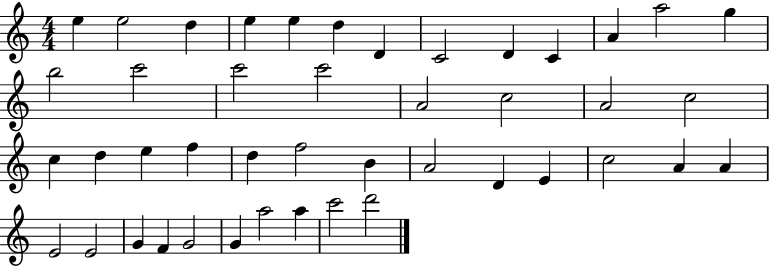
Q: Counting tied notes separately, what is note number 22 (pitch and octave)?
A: C5